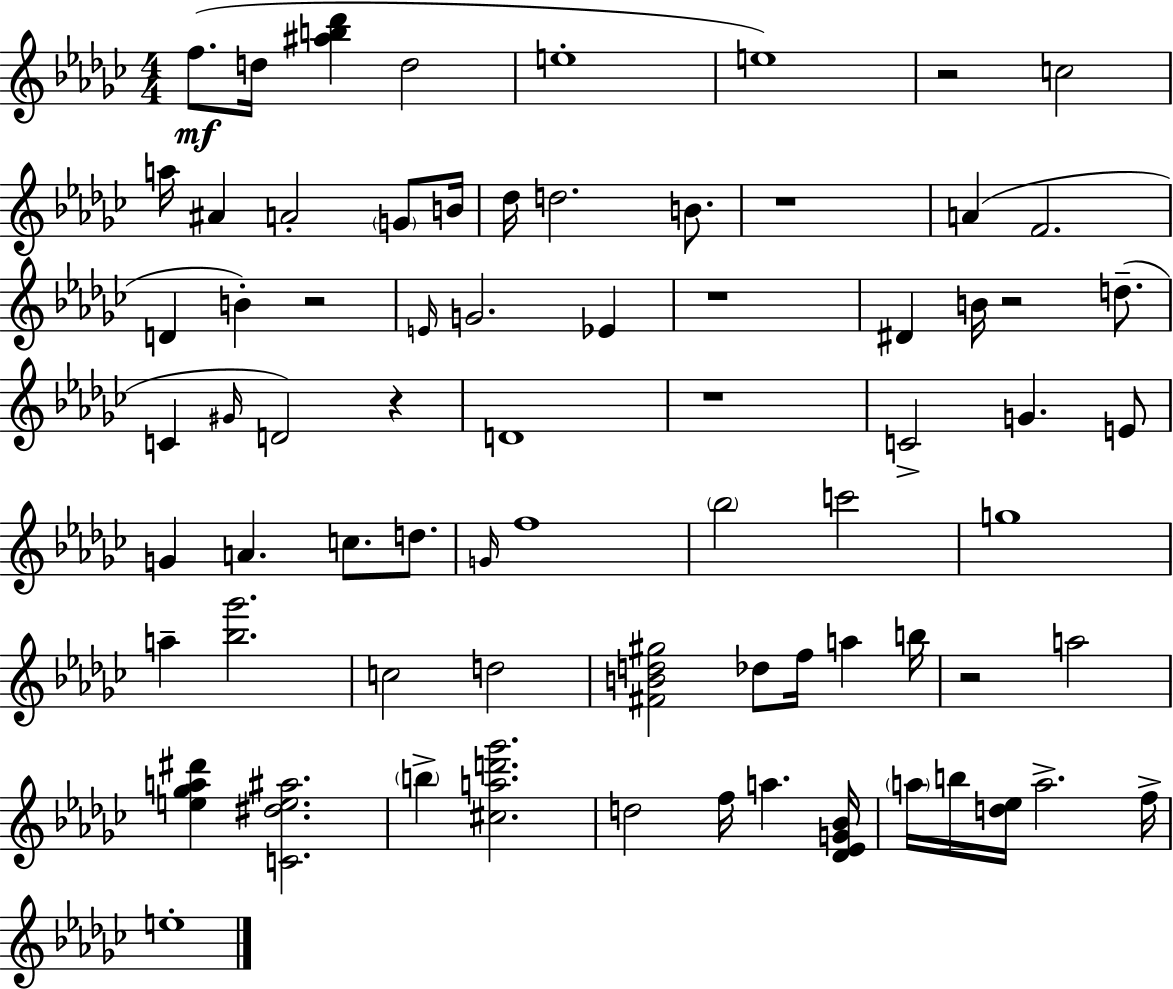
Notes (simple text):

F5/e. D5/s [A#5,B5,Db6]/q D5/h E5/w E5/w R/h C5/h A5/s A#4/q A4/h G4/e B4/s Db5/s D5/h. B4/e. R/w A4/q F4/h. D4/q B4/q R/h {E4/s} G4/h. Eb4/q R/w D#4/q B4/s R/h D5/e. C4/q {G#4/s} D4/h R/q D4/w R/w C4/h G4/q. E4/e G4/q A4/q. C5/e. D5/e. {G4/s} F5/w Bb5/h C6/h G5/w A5/q [Bb5,Gb6]/h. C5/h D5/h [F#4,B4,D5,G#5]/h Db5/e F5/s A5/q B5/s R/h A5/h [E5,Gb5,A5,D#6]/q [C4,D#5,E5,A#5]/h. B5/q [C#5,A5,D6,Gb6]/h. D5/h F5/s A5/q. [Db4,Eb4,G4,Bb4]/s A5/s B5/s [D5,Eb5]/s A5/h. F5/s E5/w